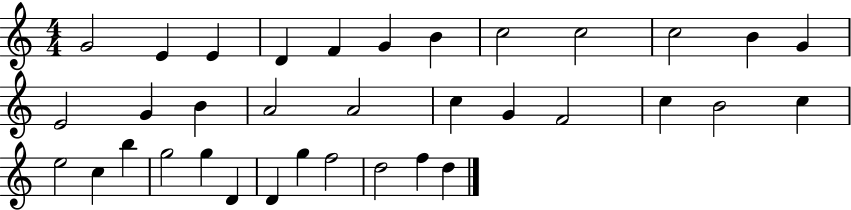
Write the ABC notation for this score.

X:1
T:
M:4/4
L:1/8
K:C
G4 E2 E2 | D2 F2 G2 B2 | c4 c4 | c4 B2 G2 |
E4 G2 B2 | A4 A4 | c2 G2 F4 | c2 B4 c2 |
e4 c2 b2 | g4 g2 D2 | D2 g2 f4 | d4 f2 d2 |]